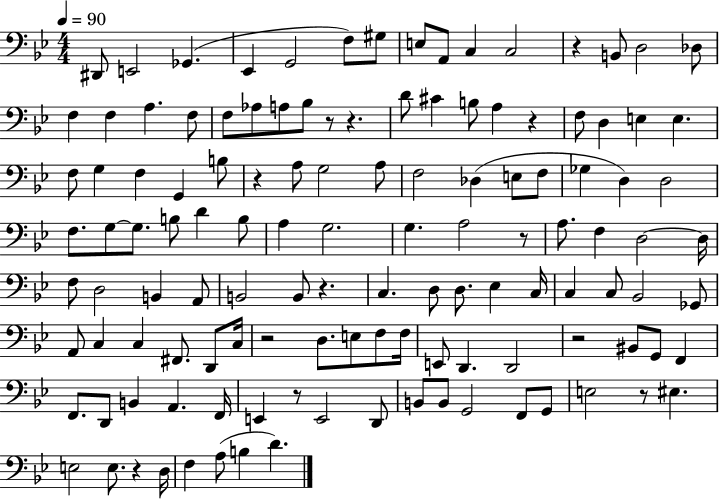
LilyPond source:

{
  \clef bass
  \numericTimeSignature
  \time 4/4
  \key bes \major
  \tempo 4 = 90
  dis,8 e,2 ges,4.( | ees,4 g,2 f8) gis8 | e8 a,8 c4 c2 | r4 b,8 d2 des8 | \break f4 f4 a4. f8 | f8 aes8 a8 bes8 r8 r4. | d'8 cis'4 b8 a4 r4 | f8 d4 e4 e4. | \break f8 g4 f4 g,4 b8 | r4 a8 g2 a8 | f2 des4( e8 f8 | ges4 d4) d2 | \break f8. g8~ g8. b8 d'4 b8 | a4 g2. | g4. a2 r8 | a8. f4 d2~ d16 | \break f8 d2 b,4 a,8 | b,2 b,8 r4. | c4. d8 d8. ees4 c16 | c4 c8 bes,2 ges,8 | \break a,8 c4 c4 fis,8. d,8 c16 | r2 d8. e8 f8 f16 | e,8 d,4. d,2 | r2 bis,8 g,8 f,4 | \break f,8. d,8 b,4 a,4. f,16 | e,4 r8 e,2 d,8 | b,8 b,8 g,2 f,8 g,8 | e2 r8 eis4. | \break e2 e8. r4 d16 | f4 a8( b4 d'4.) | \bar "|."
}